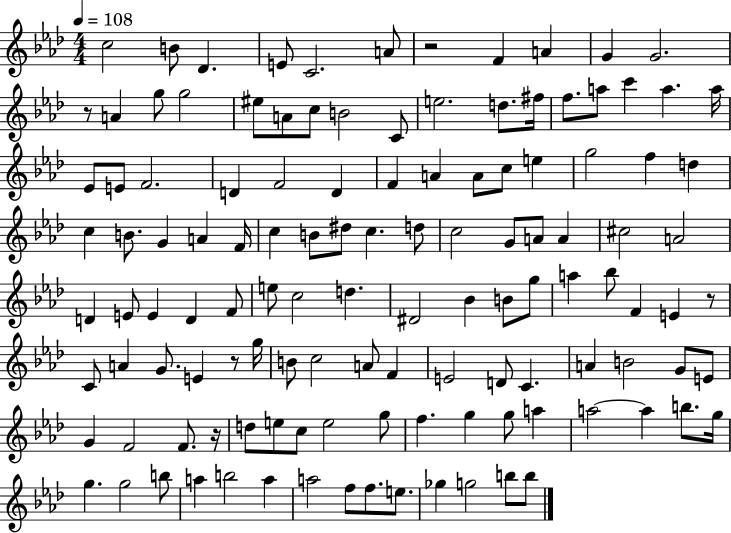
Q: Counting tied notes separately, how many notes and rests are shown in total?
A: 123